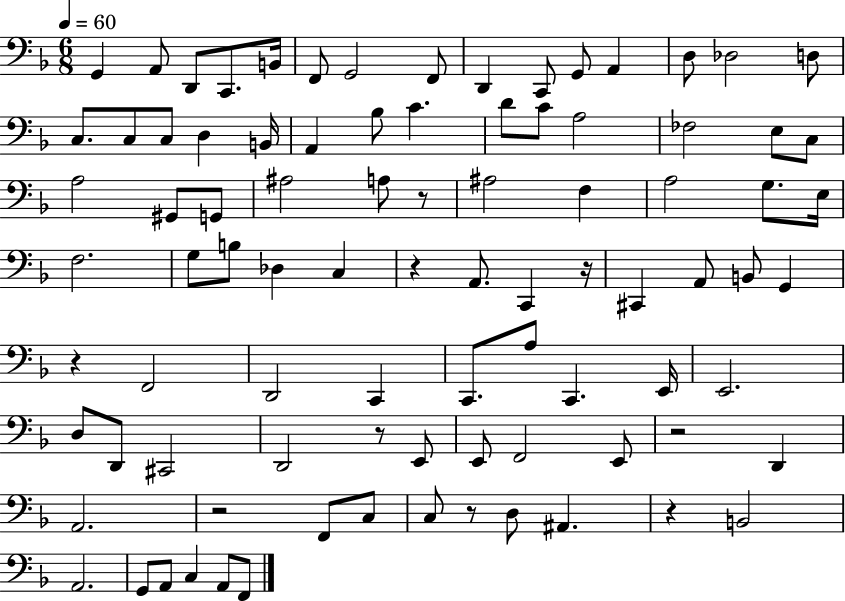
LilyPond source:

{
  \clef bass
  \numericTimeSignature
  \time 6/8
  \key f \major
  \tempo 4 = 60
  g,4 a,8 d,8 c,8. b,16 | f,8 g,2 f,8 | d,4 c,8 g,8 a,4 | d8 des2 d8 | \break c8. c8 c8 d4 b,16 | a,4 bes8 c'4. | d'8 c'8 a2 | fes2 e8 c8 | \break a2 gis,8 g,8 | ais2 a8 r8 | ais2 f4 | a2 g8. e16 | \break f2. | g8 b8 des4 c4 | r4 a,8. c,4 r16 | cis,4 a,8 b,8 g,4 | \break r4 f,2 | d,2 c,4 | c,8. a8 c,4. e,16 | e,2. | \break d8 d,8 cis,2 | d,2 r8 e,8 | e,8 f,2 e,8 | r2 d,4 | \break a,2. | r2 f,8 c8 | c8 r8 d8 ais,4. | r4 b,2 | \break a,2. | g,8 a,8 c4 a,8 f,8 | \bar "|."
}